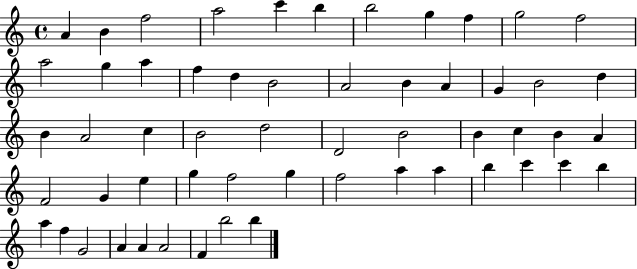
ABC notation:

X:1
T:
M:C
L:1/8
K:C
A2 B2 f4 | a4 c'2 b2 | b4 g2 f2 | g4 f4 |
a4 g2 a2 | f2 d2 B4 | A4 B2 A2 | G2 B4 d2 |
B2 A4 c2 | B4 d4 | D4 B4 | B2 c2 B2 A2 |
F4 G2 e2 | g2 f4 g2 | f4 a2 a2 | b2 c'2 c'2 b2 |
a2 f2 G4 | A2 A2 A4 | F2 b4 b2 |]